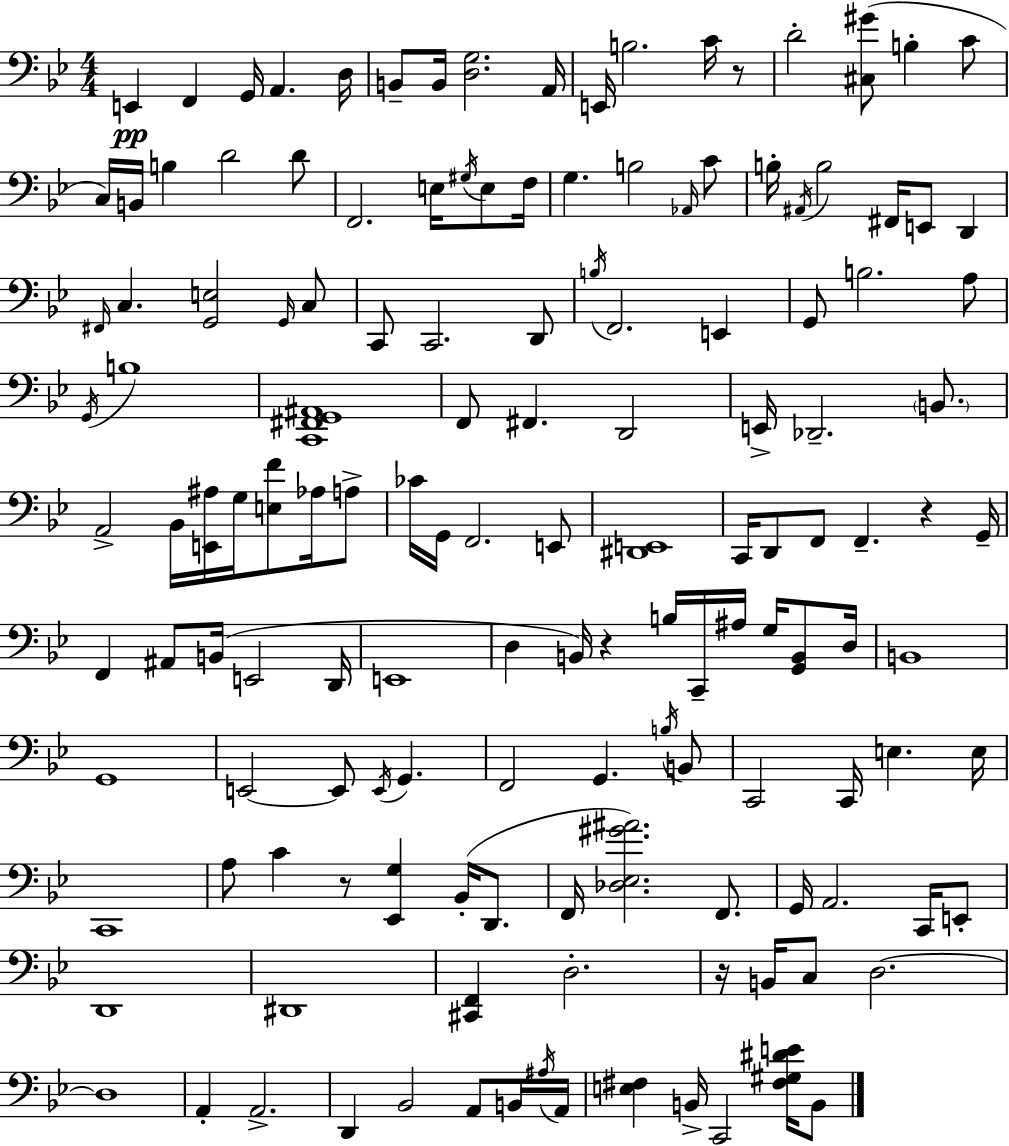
E2/q F2/q G2/s A2/q. D3/s B2/e B2/s [D3,G3]/h. A2/s E2/s B3/h. C4/s R/e D4/h [C#3,G#4]/e B3/q C4/e C3/s B2/s B3/q D4/h D4/e F2/h. E3/s {G#3/s} E3/e F3/s G3/q. B3/h {Ab2/s} C4/e B3/s {A#2/s} B3/h F#2/s E2/e D2/q {F#2/s} C3/q. [G2,E3]/h {G2/s} C3/e C2/e C2/h. D2/e {B3/s} F2/h. E2/q G2/e B3/h. A3/e {G2/s} B3/w [C2,F#2,G2,A#2]/w F2/e F#2/q. D2/h E2/s Db2/h. B2/e. A2/h Bb2/s [E2,A#3]/s G3/s [E3,F4]/e Ab3/s A3/e Cb4/s G2/s F2/h. E2/e [D#2,E2]/w C2/s D2/e F2/e F2/q. R/q G2/s F2/q A#2/e B2/s E2/h D2/s E2/w D3/q B2/s R/q B3/s C2/s A#3/s G3/s [G2,B2]/e D3/s B2/w G2/w E2/h E2/e {E2/s} G2/q. F2/h G2/q. {B3/s} B2/e C2/h C2/s E3/q. E3/s C2/w A3/e C4/q R/e [Eb2,G3]/q Bb2/s D2/e. F2/s [Db3,Eb3,G#4,A#4]/h. F2/e. G2/s A2/h. C2/s E2/e D2/w D#2/w [C#2,F2]/q D3/h. R/s B2/s C3/e D3/h. D3/w A2/q A2/h. D2/q Bb2/h A2/e B2/s {A#3/s} A2/s [E3,F#3]/q B2/s C2/h [F#3,G#3,D#4,E4]/s B2/e